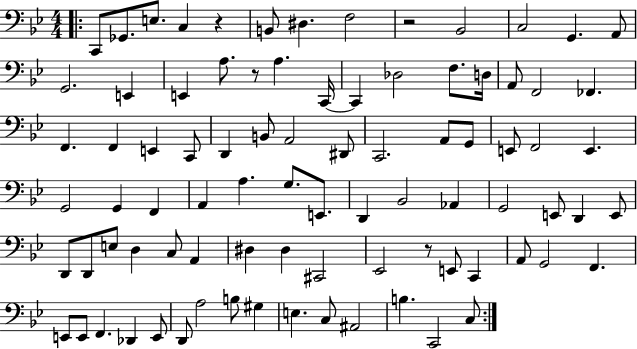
C2/e Gb2/e. E3/e. C3/q R/q B2/e D#3/q. F3/h R/h Bb2/h C3/h G2/q. A2/e G2/h. E2/q E2/q A3/e. R/e A3/q. C2/s C2/q Db3/h F3/e. D3/s A2/e F2/h Fb2/q. F2/q. F2/q E2/q C2/e D2/q B2/e A2/h D#2/e C2/h. A2/e G2/e E2/e F2/h E2/q. G2/h G2/q F2/q A2/q A3/q. G3/e. E2/e. D2/q Bb2/h Ab2/q G2/h E2/e D2/q E2/e D2/e D2/e E3/e D3/q C3/e A2/q D#3/q D#3/q C#2/h Eb2/h R/e E2/e C2/q A2/e G2/h F2/q. E2/e E2/e F2/q. Db2/q E2/e D2/e A3/h B3/e G#3/q E3/q. C3/e A#2/h B3/q. C2/h C3/e